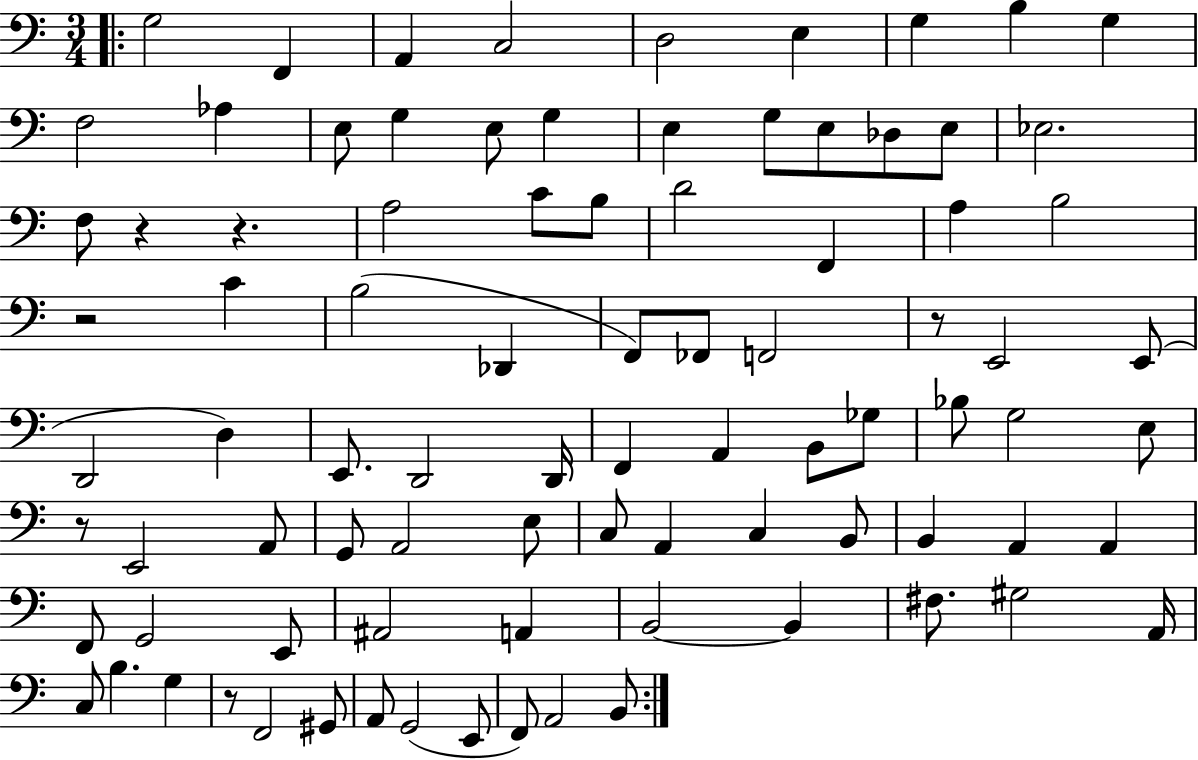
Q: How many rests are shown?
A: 6